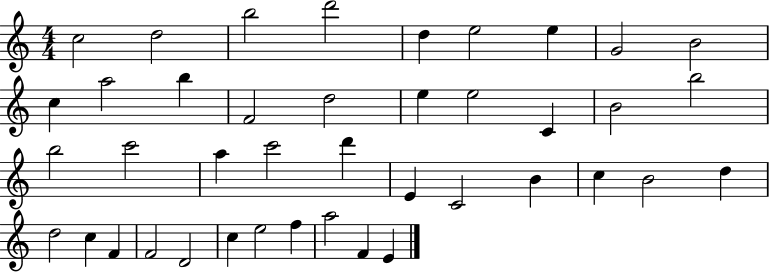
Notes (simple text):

C5/h D5/h B5/h D6/h D5/q E5/h E5/q G4/h B4/h C5/q A5/h B5/q F4/h D5/h E5/q E5/h C4/q B4/h B5/h B5/h C6/h A5/q C6/h D6/q E4/q C4/h B4/q C5/q B4/h D5/q D5/h C5/q F4/q F4/h D4/h C5/q E5/h F5/q A5/h F4/q E4/q